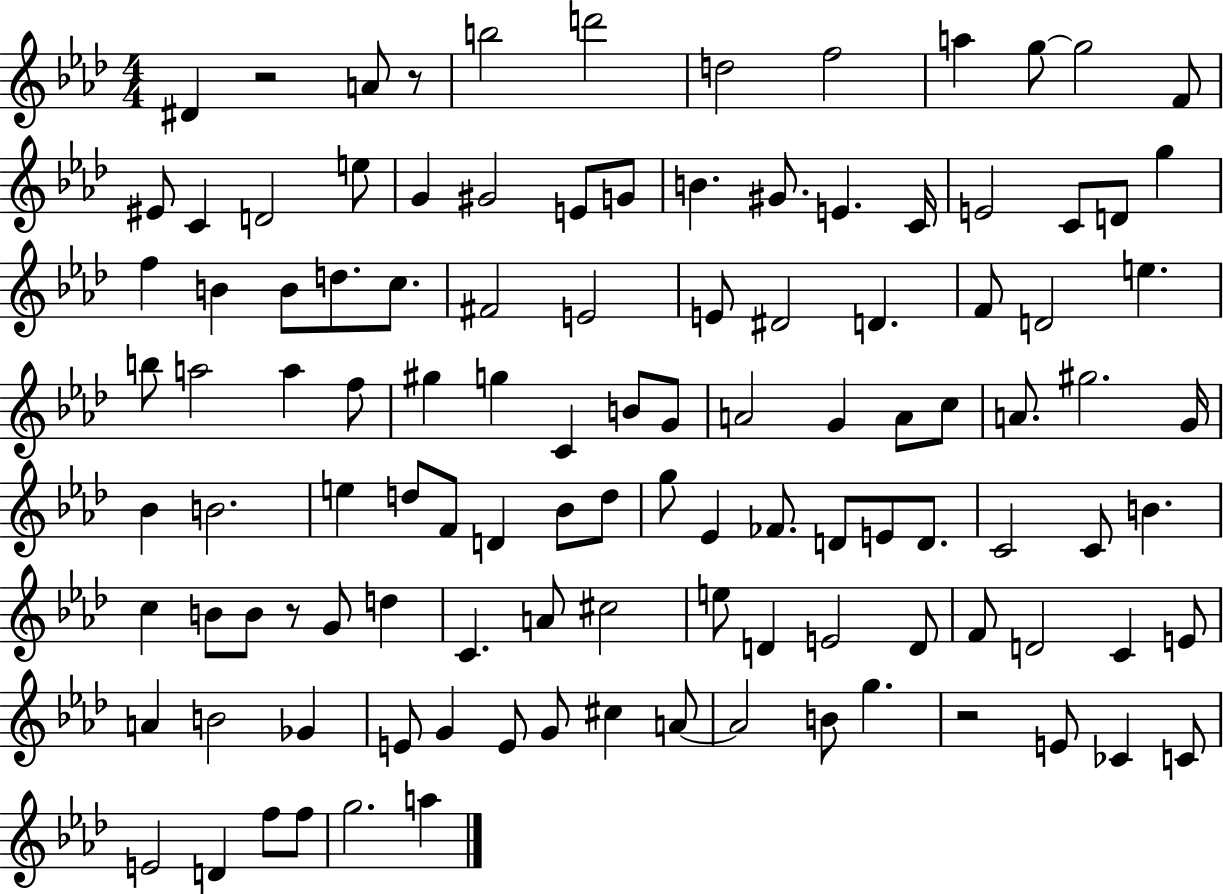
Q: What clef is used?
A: treble